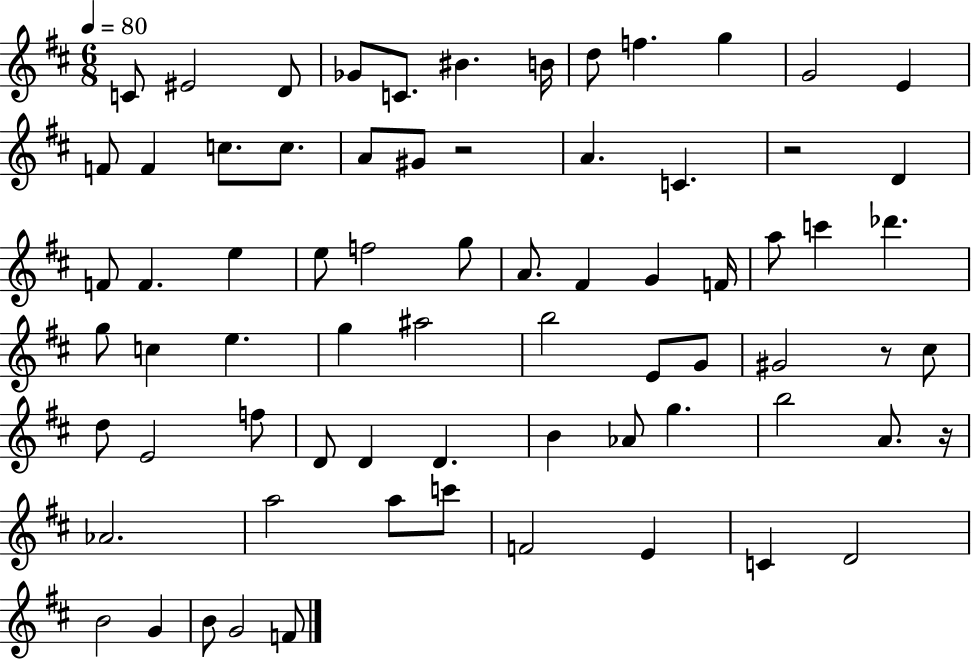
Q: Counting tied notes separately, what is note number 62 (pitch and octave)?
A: C4